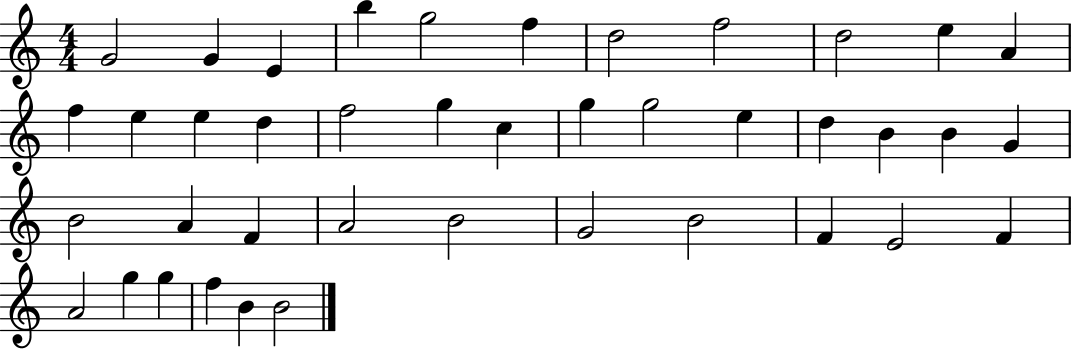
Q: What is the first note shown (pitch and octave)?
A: G4